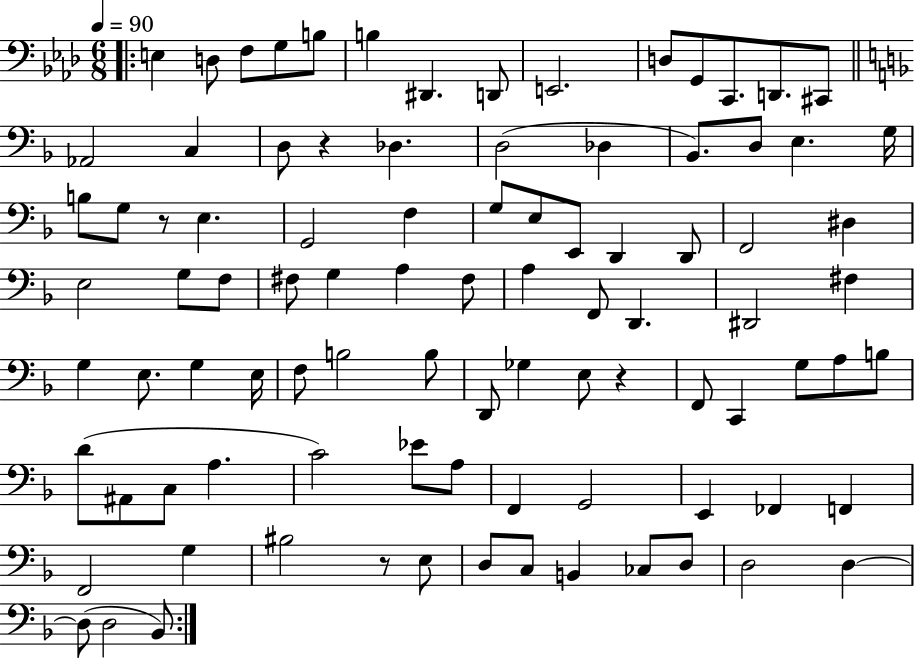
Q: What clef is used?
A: bass